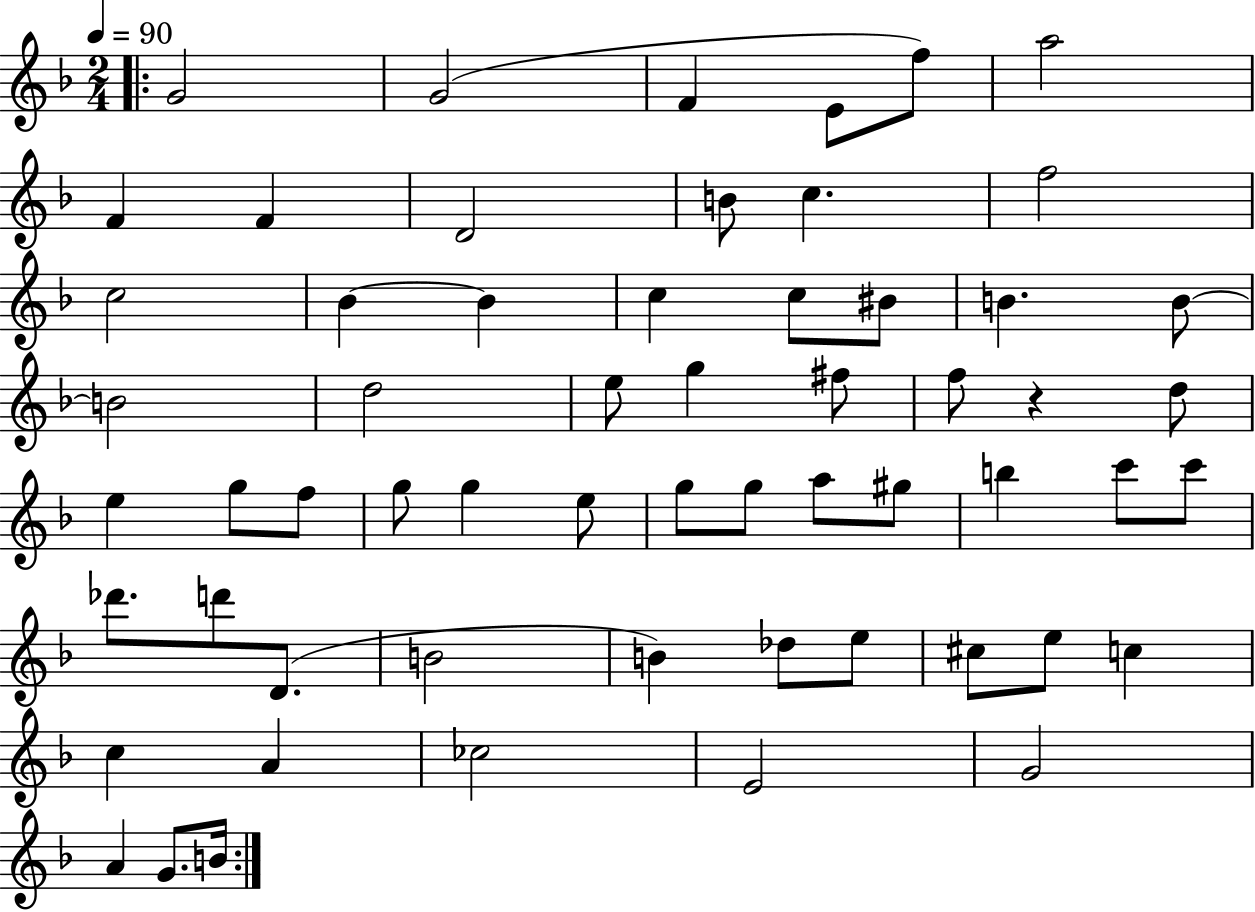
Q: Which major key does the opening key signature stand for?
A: F major